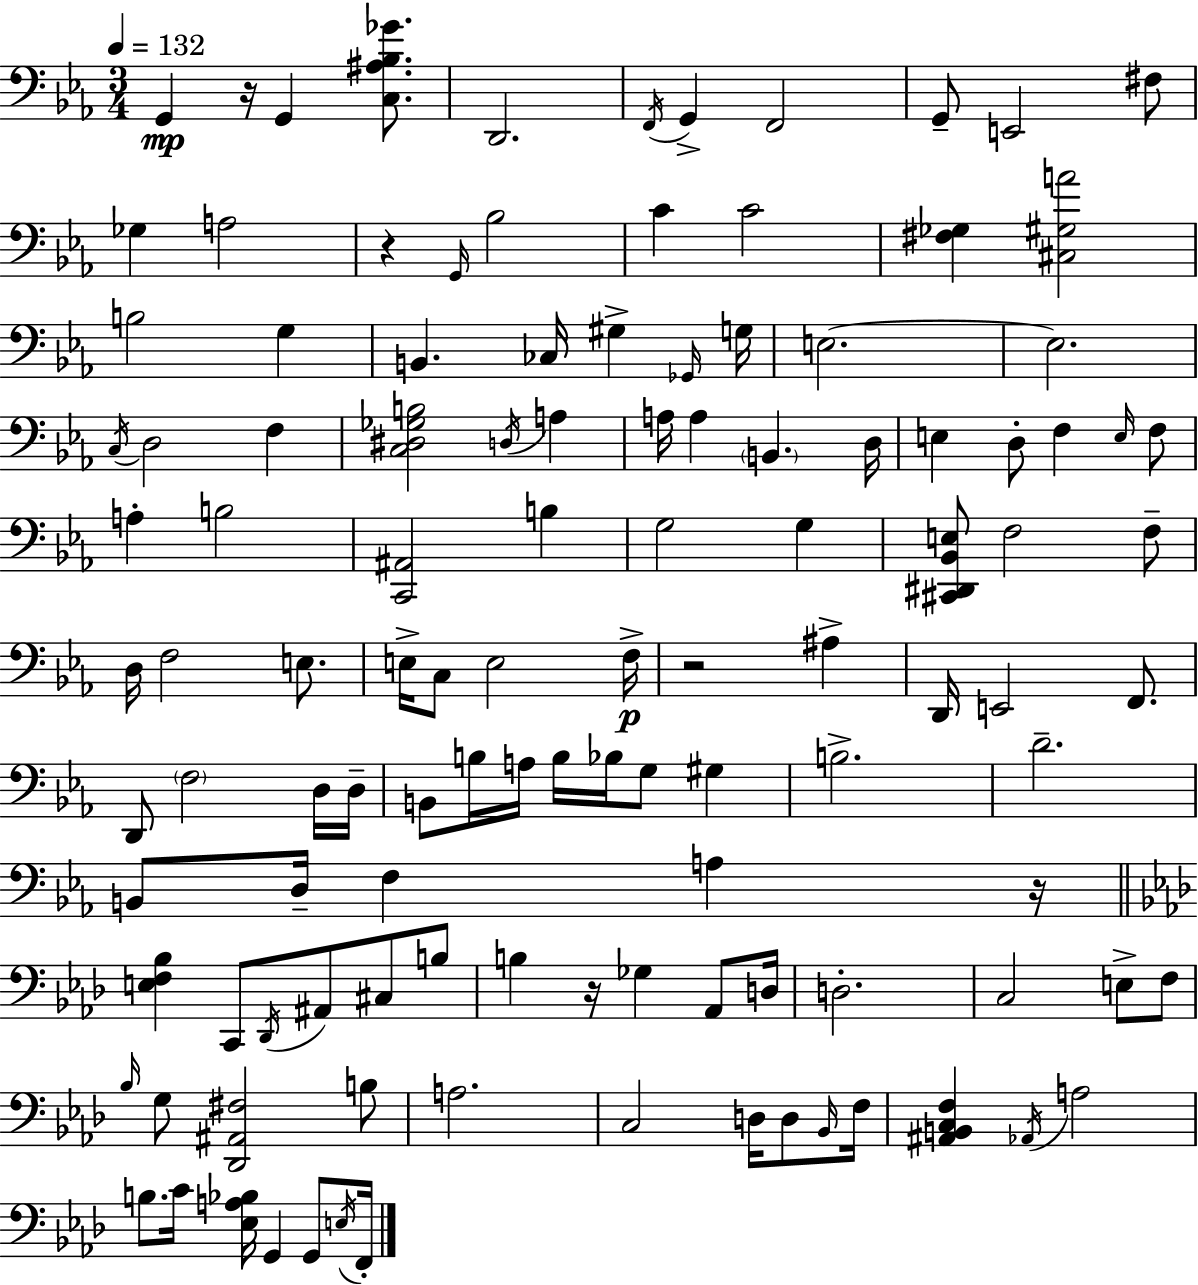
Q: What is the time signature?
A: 3/4